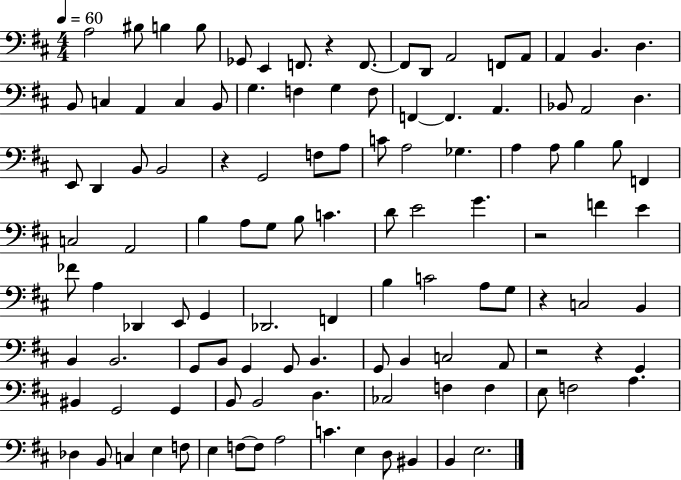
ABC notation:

X:1
T:
M:4/4
L:1/8
Q:1/4=60
K:D clef=bass
A,4 ^B, =B,2 =B, | _G,, E,,2 =F,,3/2 z2 =F,,3/2- | =F,, D,, A,,4 =F,, A,, | A,,2 B,,3 D,3 |
B,, =C,2 A,,2 =C,2 B,, | G,3 =F,2 G,2 =F, | =F,,2- =F,,3 A,,3 | _B,, A,,4 D,3 |
E,, D,,2 B,, B,,4 | z2 G,,4 =F, A, | =C A,4 _G,3 | A,2 A, B,2 B, =F,,2 |
=C,4 A,,4 | B,2 A, G, B, =C3 | D E4 G3 | z4 =F2 E2 |
_F A,2 _D,,2 E,, G,,2 | _D,,6 =F,,2 | B,2 =C4 A, G, | z2 =C,4 B,,2 |
B,,2 B,,6 | G,, B,, G,,2 G,, B,,3 | G,, B,,2 =C,4 A,, | z4 z2 G,,2 |
^B,,2 G,,4 G,,2 | B,, B,,4 D,3 | _C,4 =F,2 =F,2 | E, =F,4 A,3 |
_D,2 B,, =C,2 E,2 =F, | E,2 =F,- =F, A,4 | =C3 E,2 D, ^B,,2 | B,,2 E,6 |]